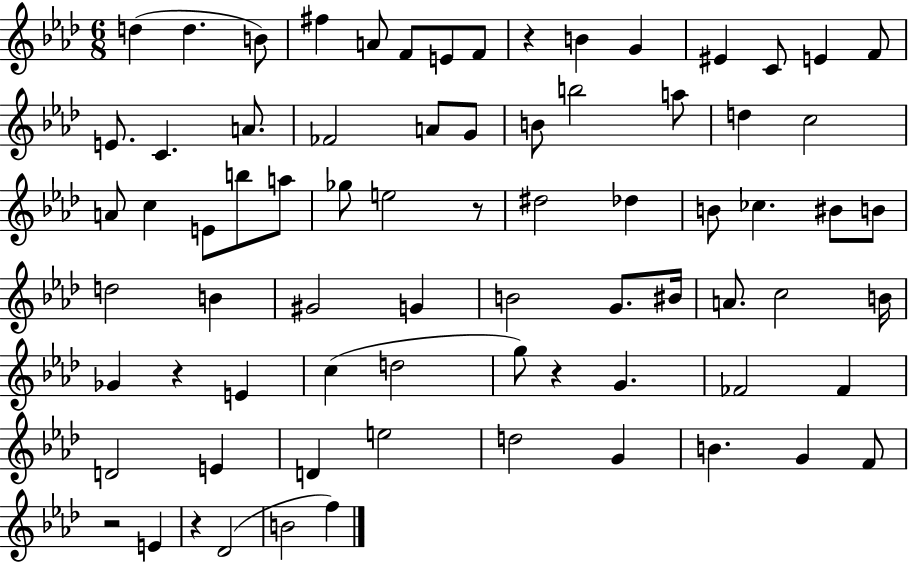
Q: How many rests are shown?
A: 6